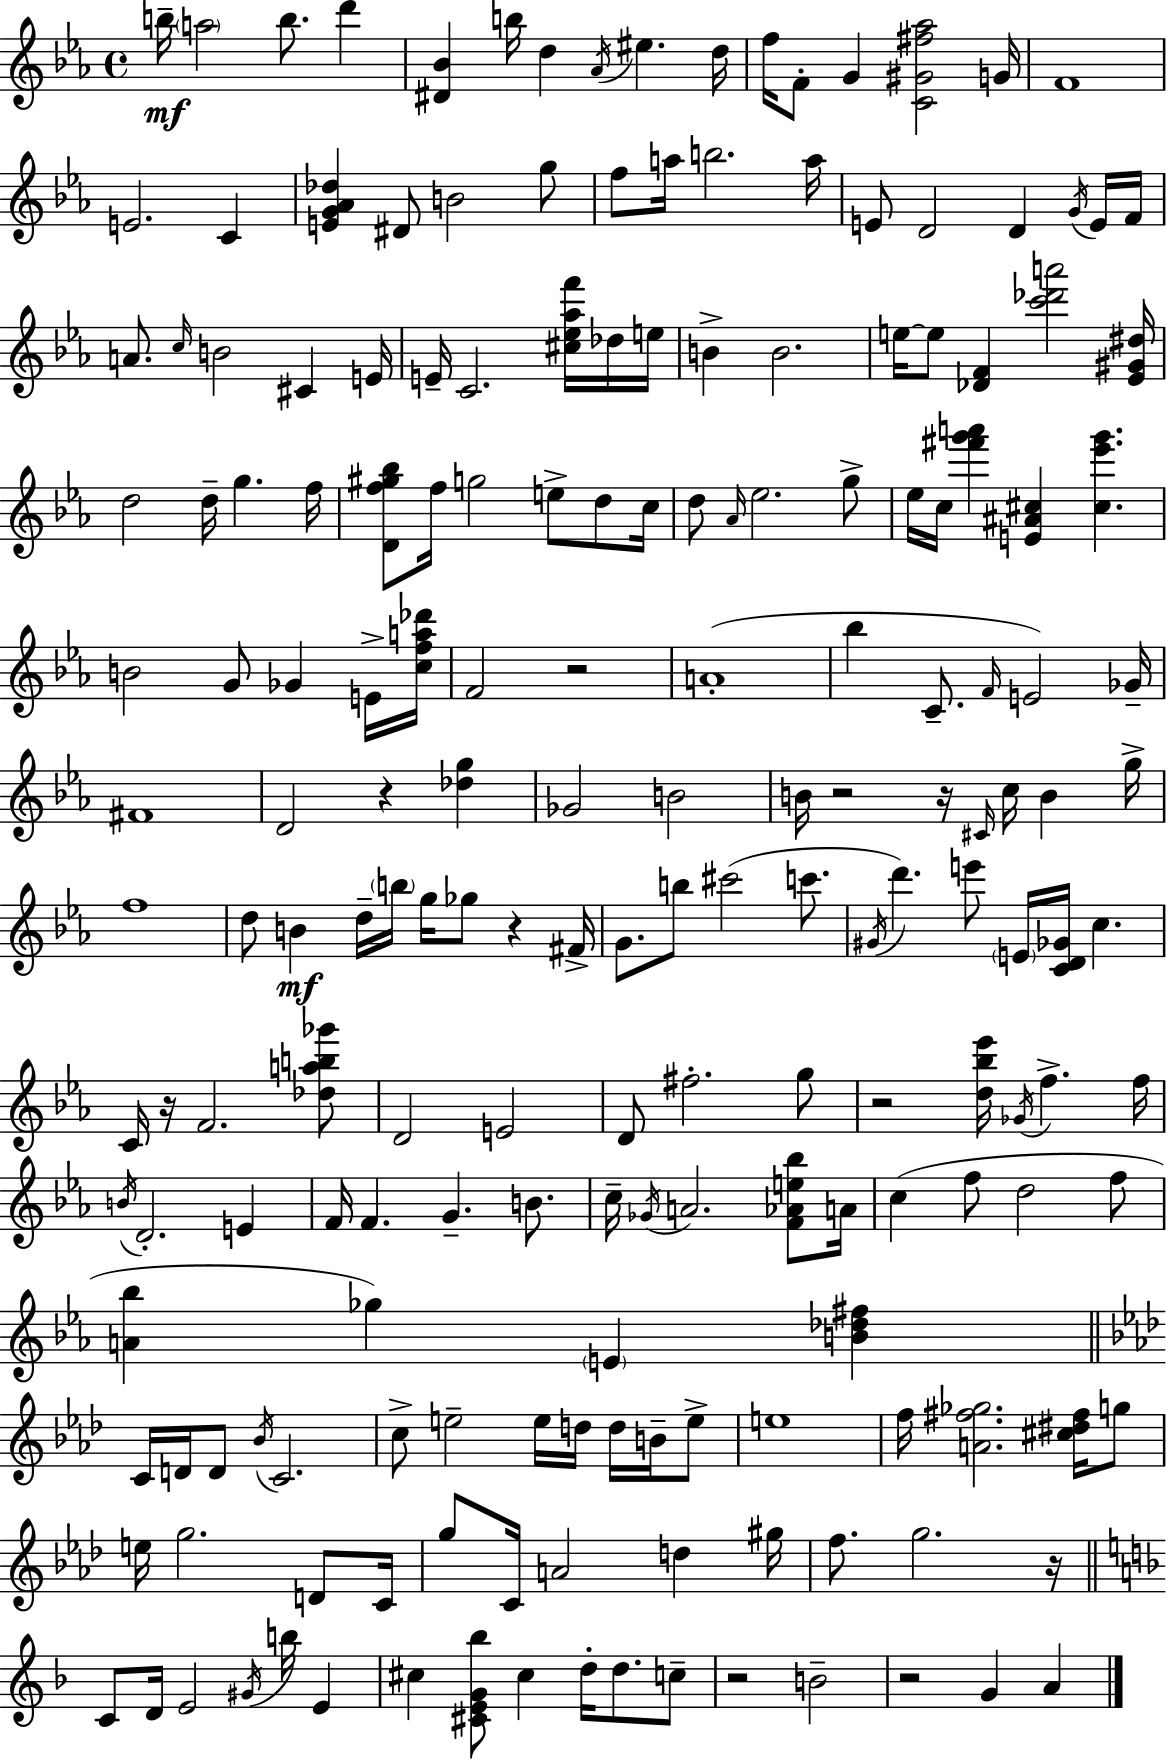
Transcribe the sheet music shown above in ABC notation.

X:1
T:
M:C
L:1/8
K:Cm
!mf!!tenuto!=b/2 =a4 =b3/2 d'2 | [^DB]2 =b/2 =d2 {/A/2} ^e3 =d/2 | f/2 .F G2 [C^G^fa]4 =G/2 | F8 |
=E6 C2 | [=EGA_d]2 ^D =B4 g | f =a/2 =b6 =a/2 | =E D4 D2 {/G/2} =E/2 F/2 |
=A3/2 {c/2} =B4 ^C2 =E/2 | !tenuto!=E/2 C6 [^c_eaf']/2 _d/2 =e/2 | !accent!=B2 =B6 | =e/2- =e [_DF]2 [c'_d'=a']4 [_E^G^d]/2 |
d4 !tenuto!d/2 g3 f/2 | [Df^gb] f/2 =g4 !accent!=e d c/2 | d {A/2} e6 !accent!g | e/2 c/2 [^f'g'=a']2 [=E^A^c]2 [^c_e'g']3 |
=B4 G _G2 !accent!=E/2 [cf=a_d']/2 | F4 z4 | (.=A8 | b2 !tenuto!C3/2 {F/2} =E4) !tenuto!_G/2 |
^F8 | D4 z2 [_dg]2 | _G4 =B4 | =B/2 z4 z/2 {^C/2} =c/2 =B2 !accent!g/2 |
f8 | d !mf!=B2 !tenuto!d/2 =b/2 g/2 _g z2 !accent!^F/2 | G3/2 =b (^c'4 =c'3/2 | {/^G/2} d'3) =e' =E/2 [CD_G]/2 c3 |
C/2 z/2 F6 [_d=a=b_g'] | D4 =E4 | D .^f6 g | z4 [dbe']/2 {/_G/2} !accent!f3 f/2 |
{/=B/2} .D6 =E2 | F/2 F3 !tenuto!G3 =B3/2 | !tenuto!c/2 {/_G/2} =A6 [F_A=eb] =A/2 | (c2 f d4 f |
[=Ab]2 _g2) =E2 [=B_d^f]2 ||
K:Ab
C/2 =D/2 =D {/B/2} C6 | !accent!c !tenuto!=e4 =e/2 =d/2 =d/2 !tenuto!=B/2 !accent!=e | =e8 | f/2 [=A^f_g]6 [^c^d^f]/2 =g |
=e/2 g6 =D C/2 | g C/2 =A4 =d2 ^g/2 | f3/2 g6 z/2 ||
K:F
C D/2 E4 {/^G/2} =b/2 E2 | ^c2 [^CEGb] ^c2 .d/2 d3/2 !tenuto!=c | z4 !tenuto!=B4 | z4 G2 A2 |]